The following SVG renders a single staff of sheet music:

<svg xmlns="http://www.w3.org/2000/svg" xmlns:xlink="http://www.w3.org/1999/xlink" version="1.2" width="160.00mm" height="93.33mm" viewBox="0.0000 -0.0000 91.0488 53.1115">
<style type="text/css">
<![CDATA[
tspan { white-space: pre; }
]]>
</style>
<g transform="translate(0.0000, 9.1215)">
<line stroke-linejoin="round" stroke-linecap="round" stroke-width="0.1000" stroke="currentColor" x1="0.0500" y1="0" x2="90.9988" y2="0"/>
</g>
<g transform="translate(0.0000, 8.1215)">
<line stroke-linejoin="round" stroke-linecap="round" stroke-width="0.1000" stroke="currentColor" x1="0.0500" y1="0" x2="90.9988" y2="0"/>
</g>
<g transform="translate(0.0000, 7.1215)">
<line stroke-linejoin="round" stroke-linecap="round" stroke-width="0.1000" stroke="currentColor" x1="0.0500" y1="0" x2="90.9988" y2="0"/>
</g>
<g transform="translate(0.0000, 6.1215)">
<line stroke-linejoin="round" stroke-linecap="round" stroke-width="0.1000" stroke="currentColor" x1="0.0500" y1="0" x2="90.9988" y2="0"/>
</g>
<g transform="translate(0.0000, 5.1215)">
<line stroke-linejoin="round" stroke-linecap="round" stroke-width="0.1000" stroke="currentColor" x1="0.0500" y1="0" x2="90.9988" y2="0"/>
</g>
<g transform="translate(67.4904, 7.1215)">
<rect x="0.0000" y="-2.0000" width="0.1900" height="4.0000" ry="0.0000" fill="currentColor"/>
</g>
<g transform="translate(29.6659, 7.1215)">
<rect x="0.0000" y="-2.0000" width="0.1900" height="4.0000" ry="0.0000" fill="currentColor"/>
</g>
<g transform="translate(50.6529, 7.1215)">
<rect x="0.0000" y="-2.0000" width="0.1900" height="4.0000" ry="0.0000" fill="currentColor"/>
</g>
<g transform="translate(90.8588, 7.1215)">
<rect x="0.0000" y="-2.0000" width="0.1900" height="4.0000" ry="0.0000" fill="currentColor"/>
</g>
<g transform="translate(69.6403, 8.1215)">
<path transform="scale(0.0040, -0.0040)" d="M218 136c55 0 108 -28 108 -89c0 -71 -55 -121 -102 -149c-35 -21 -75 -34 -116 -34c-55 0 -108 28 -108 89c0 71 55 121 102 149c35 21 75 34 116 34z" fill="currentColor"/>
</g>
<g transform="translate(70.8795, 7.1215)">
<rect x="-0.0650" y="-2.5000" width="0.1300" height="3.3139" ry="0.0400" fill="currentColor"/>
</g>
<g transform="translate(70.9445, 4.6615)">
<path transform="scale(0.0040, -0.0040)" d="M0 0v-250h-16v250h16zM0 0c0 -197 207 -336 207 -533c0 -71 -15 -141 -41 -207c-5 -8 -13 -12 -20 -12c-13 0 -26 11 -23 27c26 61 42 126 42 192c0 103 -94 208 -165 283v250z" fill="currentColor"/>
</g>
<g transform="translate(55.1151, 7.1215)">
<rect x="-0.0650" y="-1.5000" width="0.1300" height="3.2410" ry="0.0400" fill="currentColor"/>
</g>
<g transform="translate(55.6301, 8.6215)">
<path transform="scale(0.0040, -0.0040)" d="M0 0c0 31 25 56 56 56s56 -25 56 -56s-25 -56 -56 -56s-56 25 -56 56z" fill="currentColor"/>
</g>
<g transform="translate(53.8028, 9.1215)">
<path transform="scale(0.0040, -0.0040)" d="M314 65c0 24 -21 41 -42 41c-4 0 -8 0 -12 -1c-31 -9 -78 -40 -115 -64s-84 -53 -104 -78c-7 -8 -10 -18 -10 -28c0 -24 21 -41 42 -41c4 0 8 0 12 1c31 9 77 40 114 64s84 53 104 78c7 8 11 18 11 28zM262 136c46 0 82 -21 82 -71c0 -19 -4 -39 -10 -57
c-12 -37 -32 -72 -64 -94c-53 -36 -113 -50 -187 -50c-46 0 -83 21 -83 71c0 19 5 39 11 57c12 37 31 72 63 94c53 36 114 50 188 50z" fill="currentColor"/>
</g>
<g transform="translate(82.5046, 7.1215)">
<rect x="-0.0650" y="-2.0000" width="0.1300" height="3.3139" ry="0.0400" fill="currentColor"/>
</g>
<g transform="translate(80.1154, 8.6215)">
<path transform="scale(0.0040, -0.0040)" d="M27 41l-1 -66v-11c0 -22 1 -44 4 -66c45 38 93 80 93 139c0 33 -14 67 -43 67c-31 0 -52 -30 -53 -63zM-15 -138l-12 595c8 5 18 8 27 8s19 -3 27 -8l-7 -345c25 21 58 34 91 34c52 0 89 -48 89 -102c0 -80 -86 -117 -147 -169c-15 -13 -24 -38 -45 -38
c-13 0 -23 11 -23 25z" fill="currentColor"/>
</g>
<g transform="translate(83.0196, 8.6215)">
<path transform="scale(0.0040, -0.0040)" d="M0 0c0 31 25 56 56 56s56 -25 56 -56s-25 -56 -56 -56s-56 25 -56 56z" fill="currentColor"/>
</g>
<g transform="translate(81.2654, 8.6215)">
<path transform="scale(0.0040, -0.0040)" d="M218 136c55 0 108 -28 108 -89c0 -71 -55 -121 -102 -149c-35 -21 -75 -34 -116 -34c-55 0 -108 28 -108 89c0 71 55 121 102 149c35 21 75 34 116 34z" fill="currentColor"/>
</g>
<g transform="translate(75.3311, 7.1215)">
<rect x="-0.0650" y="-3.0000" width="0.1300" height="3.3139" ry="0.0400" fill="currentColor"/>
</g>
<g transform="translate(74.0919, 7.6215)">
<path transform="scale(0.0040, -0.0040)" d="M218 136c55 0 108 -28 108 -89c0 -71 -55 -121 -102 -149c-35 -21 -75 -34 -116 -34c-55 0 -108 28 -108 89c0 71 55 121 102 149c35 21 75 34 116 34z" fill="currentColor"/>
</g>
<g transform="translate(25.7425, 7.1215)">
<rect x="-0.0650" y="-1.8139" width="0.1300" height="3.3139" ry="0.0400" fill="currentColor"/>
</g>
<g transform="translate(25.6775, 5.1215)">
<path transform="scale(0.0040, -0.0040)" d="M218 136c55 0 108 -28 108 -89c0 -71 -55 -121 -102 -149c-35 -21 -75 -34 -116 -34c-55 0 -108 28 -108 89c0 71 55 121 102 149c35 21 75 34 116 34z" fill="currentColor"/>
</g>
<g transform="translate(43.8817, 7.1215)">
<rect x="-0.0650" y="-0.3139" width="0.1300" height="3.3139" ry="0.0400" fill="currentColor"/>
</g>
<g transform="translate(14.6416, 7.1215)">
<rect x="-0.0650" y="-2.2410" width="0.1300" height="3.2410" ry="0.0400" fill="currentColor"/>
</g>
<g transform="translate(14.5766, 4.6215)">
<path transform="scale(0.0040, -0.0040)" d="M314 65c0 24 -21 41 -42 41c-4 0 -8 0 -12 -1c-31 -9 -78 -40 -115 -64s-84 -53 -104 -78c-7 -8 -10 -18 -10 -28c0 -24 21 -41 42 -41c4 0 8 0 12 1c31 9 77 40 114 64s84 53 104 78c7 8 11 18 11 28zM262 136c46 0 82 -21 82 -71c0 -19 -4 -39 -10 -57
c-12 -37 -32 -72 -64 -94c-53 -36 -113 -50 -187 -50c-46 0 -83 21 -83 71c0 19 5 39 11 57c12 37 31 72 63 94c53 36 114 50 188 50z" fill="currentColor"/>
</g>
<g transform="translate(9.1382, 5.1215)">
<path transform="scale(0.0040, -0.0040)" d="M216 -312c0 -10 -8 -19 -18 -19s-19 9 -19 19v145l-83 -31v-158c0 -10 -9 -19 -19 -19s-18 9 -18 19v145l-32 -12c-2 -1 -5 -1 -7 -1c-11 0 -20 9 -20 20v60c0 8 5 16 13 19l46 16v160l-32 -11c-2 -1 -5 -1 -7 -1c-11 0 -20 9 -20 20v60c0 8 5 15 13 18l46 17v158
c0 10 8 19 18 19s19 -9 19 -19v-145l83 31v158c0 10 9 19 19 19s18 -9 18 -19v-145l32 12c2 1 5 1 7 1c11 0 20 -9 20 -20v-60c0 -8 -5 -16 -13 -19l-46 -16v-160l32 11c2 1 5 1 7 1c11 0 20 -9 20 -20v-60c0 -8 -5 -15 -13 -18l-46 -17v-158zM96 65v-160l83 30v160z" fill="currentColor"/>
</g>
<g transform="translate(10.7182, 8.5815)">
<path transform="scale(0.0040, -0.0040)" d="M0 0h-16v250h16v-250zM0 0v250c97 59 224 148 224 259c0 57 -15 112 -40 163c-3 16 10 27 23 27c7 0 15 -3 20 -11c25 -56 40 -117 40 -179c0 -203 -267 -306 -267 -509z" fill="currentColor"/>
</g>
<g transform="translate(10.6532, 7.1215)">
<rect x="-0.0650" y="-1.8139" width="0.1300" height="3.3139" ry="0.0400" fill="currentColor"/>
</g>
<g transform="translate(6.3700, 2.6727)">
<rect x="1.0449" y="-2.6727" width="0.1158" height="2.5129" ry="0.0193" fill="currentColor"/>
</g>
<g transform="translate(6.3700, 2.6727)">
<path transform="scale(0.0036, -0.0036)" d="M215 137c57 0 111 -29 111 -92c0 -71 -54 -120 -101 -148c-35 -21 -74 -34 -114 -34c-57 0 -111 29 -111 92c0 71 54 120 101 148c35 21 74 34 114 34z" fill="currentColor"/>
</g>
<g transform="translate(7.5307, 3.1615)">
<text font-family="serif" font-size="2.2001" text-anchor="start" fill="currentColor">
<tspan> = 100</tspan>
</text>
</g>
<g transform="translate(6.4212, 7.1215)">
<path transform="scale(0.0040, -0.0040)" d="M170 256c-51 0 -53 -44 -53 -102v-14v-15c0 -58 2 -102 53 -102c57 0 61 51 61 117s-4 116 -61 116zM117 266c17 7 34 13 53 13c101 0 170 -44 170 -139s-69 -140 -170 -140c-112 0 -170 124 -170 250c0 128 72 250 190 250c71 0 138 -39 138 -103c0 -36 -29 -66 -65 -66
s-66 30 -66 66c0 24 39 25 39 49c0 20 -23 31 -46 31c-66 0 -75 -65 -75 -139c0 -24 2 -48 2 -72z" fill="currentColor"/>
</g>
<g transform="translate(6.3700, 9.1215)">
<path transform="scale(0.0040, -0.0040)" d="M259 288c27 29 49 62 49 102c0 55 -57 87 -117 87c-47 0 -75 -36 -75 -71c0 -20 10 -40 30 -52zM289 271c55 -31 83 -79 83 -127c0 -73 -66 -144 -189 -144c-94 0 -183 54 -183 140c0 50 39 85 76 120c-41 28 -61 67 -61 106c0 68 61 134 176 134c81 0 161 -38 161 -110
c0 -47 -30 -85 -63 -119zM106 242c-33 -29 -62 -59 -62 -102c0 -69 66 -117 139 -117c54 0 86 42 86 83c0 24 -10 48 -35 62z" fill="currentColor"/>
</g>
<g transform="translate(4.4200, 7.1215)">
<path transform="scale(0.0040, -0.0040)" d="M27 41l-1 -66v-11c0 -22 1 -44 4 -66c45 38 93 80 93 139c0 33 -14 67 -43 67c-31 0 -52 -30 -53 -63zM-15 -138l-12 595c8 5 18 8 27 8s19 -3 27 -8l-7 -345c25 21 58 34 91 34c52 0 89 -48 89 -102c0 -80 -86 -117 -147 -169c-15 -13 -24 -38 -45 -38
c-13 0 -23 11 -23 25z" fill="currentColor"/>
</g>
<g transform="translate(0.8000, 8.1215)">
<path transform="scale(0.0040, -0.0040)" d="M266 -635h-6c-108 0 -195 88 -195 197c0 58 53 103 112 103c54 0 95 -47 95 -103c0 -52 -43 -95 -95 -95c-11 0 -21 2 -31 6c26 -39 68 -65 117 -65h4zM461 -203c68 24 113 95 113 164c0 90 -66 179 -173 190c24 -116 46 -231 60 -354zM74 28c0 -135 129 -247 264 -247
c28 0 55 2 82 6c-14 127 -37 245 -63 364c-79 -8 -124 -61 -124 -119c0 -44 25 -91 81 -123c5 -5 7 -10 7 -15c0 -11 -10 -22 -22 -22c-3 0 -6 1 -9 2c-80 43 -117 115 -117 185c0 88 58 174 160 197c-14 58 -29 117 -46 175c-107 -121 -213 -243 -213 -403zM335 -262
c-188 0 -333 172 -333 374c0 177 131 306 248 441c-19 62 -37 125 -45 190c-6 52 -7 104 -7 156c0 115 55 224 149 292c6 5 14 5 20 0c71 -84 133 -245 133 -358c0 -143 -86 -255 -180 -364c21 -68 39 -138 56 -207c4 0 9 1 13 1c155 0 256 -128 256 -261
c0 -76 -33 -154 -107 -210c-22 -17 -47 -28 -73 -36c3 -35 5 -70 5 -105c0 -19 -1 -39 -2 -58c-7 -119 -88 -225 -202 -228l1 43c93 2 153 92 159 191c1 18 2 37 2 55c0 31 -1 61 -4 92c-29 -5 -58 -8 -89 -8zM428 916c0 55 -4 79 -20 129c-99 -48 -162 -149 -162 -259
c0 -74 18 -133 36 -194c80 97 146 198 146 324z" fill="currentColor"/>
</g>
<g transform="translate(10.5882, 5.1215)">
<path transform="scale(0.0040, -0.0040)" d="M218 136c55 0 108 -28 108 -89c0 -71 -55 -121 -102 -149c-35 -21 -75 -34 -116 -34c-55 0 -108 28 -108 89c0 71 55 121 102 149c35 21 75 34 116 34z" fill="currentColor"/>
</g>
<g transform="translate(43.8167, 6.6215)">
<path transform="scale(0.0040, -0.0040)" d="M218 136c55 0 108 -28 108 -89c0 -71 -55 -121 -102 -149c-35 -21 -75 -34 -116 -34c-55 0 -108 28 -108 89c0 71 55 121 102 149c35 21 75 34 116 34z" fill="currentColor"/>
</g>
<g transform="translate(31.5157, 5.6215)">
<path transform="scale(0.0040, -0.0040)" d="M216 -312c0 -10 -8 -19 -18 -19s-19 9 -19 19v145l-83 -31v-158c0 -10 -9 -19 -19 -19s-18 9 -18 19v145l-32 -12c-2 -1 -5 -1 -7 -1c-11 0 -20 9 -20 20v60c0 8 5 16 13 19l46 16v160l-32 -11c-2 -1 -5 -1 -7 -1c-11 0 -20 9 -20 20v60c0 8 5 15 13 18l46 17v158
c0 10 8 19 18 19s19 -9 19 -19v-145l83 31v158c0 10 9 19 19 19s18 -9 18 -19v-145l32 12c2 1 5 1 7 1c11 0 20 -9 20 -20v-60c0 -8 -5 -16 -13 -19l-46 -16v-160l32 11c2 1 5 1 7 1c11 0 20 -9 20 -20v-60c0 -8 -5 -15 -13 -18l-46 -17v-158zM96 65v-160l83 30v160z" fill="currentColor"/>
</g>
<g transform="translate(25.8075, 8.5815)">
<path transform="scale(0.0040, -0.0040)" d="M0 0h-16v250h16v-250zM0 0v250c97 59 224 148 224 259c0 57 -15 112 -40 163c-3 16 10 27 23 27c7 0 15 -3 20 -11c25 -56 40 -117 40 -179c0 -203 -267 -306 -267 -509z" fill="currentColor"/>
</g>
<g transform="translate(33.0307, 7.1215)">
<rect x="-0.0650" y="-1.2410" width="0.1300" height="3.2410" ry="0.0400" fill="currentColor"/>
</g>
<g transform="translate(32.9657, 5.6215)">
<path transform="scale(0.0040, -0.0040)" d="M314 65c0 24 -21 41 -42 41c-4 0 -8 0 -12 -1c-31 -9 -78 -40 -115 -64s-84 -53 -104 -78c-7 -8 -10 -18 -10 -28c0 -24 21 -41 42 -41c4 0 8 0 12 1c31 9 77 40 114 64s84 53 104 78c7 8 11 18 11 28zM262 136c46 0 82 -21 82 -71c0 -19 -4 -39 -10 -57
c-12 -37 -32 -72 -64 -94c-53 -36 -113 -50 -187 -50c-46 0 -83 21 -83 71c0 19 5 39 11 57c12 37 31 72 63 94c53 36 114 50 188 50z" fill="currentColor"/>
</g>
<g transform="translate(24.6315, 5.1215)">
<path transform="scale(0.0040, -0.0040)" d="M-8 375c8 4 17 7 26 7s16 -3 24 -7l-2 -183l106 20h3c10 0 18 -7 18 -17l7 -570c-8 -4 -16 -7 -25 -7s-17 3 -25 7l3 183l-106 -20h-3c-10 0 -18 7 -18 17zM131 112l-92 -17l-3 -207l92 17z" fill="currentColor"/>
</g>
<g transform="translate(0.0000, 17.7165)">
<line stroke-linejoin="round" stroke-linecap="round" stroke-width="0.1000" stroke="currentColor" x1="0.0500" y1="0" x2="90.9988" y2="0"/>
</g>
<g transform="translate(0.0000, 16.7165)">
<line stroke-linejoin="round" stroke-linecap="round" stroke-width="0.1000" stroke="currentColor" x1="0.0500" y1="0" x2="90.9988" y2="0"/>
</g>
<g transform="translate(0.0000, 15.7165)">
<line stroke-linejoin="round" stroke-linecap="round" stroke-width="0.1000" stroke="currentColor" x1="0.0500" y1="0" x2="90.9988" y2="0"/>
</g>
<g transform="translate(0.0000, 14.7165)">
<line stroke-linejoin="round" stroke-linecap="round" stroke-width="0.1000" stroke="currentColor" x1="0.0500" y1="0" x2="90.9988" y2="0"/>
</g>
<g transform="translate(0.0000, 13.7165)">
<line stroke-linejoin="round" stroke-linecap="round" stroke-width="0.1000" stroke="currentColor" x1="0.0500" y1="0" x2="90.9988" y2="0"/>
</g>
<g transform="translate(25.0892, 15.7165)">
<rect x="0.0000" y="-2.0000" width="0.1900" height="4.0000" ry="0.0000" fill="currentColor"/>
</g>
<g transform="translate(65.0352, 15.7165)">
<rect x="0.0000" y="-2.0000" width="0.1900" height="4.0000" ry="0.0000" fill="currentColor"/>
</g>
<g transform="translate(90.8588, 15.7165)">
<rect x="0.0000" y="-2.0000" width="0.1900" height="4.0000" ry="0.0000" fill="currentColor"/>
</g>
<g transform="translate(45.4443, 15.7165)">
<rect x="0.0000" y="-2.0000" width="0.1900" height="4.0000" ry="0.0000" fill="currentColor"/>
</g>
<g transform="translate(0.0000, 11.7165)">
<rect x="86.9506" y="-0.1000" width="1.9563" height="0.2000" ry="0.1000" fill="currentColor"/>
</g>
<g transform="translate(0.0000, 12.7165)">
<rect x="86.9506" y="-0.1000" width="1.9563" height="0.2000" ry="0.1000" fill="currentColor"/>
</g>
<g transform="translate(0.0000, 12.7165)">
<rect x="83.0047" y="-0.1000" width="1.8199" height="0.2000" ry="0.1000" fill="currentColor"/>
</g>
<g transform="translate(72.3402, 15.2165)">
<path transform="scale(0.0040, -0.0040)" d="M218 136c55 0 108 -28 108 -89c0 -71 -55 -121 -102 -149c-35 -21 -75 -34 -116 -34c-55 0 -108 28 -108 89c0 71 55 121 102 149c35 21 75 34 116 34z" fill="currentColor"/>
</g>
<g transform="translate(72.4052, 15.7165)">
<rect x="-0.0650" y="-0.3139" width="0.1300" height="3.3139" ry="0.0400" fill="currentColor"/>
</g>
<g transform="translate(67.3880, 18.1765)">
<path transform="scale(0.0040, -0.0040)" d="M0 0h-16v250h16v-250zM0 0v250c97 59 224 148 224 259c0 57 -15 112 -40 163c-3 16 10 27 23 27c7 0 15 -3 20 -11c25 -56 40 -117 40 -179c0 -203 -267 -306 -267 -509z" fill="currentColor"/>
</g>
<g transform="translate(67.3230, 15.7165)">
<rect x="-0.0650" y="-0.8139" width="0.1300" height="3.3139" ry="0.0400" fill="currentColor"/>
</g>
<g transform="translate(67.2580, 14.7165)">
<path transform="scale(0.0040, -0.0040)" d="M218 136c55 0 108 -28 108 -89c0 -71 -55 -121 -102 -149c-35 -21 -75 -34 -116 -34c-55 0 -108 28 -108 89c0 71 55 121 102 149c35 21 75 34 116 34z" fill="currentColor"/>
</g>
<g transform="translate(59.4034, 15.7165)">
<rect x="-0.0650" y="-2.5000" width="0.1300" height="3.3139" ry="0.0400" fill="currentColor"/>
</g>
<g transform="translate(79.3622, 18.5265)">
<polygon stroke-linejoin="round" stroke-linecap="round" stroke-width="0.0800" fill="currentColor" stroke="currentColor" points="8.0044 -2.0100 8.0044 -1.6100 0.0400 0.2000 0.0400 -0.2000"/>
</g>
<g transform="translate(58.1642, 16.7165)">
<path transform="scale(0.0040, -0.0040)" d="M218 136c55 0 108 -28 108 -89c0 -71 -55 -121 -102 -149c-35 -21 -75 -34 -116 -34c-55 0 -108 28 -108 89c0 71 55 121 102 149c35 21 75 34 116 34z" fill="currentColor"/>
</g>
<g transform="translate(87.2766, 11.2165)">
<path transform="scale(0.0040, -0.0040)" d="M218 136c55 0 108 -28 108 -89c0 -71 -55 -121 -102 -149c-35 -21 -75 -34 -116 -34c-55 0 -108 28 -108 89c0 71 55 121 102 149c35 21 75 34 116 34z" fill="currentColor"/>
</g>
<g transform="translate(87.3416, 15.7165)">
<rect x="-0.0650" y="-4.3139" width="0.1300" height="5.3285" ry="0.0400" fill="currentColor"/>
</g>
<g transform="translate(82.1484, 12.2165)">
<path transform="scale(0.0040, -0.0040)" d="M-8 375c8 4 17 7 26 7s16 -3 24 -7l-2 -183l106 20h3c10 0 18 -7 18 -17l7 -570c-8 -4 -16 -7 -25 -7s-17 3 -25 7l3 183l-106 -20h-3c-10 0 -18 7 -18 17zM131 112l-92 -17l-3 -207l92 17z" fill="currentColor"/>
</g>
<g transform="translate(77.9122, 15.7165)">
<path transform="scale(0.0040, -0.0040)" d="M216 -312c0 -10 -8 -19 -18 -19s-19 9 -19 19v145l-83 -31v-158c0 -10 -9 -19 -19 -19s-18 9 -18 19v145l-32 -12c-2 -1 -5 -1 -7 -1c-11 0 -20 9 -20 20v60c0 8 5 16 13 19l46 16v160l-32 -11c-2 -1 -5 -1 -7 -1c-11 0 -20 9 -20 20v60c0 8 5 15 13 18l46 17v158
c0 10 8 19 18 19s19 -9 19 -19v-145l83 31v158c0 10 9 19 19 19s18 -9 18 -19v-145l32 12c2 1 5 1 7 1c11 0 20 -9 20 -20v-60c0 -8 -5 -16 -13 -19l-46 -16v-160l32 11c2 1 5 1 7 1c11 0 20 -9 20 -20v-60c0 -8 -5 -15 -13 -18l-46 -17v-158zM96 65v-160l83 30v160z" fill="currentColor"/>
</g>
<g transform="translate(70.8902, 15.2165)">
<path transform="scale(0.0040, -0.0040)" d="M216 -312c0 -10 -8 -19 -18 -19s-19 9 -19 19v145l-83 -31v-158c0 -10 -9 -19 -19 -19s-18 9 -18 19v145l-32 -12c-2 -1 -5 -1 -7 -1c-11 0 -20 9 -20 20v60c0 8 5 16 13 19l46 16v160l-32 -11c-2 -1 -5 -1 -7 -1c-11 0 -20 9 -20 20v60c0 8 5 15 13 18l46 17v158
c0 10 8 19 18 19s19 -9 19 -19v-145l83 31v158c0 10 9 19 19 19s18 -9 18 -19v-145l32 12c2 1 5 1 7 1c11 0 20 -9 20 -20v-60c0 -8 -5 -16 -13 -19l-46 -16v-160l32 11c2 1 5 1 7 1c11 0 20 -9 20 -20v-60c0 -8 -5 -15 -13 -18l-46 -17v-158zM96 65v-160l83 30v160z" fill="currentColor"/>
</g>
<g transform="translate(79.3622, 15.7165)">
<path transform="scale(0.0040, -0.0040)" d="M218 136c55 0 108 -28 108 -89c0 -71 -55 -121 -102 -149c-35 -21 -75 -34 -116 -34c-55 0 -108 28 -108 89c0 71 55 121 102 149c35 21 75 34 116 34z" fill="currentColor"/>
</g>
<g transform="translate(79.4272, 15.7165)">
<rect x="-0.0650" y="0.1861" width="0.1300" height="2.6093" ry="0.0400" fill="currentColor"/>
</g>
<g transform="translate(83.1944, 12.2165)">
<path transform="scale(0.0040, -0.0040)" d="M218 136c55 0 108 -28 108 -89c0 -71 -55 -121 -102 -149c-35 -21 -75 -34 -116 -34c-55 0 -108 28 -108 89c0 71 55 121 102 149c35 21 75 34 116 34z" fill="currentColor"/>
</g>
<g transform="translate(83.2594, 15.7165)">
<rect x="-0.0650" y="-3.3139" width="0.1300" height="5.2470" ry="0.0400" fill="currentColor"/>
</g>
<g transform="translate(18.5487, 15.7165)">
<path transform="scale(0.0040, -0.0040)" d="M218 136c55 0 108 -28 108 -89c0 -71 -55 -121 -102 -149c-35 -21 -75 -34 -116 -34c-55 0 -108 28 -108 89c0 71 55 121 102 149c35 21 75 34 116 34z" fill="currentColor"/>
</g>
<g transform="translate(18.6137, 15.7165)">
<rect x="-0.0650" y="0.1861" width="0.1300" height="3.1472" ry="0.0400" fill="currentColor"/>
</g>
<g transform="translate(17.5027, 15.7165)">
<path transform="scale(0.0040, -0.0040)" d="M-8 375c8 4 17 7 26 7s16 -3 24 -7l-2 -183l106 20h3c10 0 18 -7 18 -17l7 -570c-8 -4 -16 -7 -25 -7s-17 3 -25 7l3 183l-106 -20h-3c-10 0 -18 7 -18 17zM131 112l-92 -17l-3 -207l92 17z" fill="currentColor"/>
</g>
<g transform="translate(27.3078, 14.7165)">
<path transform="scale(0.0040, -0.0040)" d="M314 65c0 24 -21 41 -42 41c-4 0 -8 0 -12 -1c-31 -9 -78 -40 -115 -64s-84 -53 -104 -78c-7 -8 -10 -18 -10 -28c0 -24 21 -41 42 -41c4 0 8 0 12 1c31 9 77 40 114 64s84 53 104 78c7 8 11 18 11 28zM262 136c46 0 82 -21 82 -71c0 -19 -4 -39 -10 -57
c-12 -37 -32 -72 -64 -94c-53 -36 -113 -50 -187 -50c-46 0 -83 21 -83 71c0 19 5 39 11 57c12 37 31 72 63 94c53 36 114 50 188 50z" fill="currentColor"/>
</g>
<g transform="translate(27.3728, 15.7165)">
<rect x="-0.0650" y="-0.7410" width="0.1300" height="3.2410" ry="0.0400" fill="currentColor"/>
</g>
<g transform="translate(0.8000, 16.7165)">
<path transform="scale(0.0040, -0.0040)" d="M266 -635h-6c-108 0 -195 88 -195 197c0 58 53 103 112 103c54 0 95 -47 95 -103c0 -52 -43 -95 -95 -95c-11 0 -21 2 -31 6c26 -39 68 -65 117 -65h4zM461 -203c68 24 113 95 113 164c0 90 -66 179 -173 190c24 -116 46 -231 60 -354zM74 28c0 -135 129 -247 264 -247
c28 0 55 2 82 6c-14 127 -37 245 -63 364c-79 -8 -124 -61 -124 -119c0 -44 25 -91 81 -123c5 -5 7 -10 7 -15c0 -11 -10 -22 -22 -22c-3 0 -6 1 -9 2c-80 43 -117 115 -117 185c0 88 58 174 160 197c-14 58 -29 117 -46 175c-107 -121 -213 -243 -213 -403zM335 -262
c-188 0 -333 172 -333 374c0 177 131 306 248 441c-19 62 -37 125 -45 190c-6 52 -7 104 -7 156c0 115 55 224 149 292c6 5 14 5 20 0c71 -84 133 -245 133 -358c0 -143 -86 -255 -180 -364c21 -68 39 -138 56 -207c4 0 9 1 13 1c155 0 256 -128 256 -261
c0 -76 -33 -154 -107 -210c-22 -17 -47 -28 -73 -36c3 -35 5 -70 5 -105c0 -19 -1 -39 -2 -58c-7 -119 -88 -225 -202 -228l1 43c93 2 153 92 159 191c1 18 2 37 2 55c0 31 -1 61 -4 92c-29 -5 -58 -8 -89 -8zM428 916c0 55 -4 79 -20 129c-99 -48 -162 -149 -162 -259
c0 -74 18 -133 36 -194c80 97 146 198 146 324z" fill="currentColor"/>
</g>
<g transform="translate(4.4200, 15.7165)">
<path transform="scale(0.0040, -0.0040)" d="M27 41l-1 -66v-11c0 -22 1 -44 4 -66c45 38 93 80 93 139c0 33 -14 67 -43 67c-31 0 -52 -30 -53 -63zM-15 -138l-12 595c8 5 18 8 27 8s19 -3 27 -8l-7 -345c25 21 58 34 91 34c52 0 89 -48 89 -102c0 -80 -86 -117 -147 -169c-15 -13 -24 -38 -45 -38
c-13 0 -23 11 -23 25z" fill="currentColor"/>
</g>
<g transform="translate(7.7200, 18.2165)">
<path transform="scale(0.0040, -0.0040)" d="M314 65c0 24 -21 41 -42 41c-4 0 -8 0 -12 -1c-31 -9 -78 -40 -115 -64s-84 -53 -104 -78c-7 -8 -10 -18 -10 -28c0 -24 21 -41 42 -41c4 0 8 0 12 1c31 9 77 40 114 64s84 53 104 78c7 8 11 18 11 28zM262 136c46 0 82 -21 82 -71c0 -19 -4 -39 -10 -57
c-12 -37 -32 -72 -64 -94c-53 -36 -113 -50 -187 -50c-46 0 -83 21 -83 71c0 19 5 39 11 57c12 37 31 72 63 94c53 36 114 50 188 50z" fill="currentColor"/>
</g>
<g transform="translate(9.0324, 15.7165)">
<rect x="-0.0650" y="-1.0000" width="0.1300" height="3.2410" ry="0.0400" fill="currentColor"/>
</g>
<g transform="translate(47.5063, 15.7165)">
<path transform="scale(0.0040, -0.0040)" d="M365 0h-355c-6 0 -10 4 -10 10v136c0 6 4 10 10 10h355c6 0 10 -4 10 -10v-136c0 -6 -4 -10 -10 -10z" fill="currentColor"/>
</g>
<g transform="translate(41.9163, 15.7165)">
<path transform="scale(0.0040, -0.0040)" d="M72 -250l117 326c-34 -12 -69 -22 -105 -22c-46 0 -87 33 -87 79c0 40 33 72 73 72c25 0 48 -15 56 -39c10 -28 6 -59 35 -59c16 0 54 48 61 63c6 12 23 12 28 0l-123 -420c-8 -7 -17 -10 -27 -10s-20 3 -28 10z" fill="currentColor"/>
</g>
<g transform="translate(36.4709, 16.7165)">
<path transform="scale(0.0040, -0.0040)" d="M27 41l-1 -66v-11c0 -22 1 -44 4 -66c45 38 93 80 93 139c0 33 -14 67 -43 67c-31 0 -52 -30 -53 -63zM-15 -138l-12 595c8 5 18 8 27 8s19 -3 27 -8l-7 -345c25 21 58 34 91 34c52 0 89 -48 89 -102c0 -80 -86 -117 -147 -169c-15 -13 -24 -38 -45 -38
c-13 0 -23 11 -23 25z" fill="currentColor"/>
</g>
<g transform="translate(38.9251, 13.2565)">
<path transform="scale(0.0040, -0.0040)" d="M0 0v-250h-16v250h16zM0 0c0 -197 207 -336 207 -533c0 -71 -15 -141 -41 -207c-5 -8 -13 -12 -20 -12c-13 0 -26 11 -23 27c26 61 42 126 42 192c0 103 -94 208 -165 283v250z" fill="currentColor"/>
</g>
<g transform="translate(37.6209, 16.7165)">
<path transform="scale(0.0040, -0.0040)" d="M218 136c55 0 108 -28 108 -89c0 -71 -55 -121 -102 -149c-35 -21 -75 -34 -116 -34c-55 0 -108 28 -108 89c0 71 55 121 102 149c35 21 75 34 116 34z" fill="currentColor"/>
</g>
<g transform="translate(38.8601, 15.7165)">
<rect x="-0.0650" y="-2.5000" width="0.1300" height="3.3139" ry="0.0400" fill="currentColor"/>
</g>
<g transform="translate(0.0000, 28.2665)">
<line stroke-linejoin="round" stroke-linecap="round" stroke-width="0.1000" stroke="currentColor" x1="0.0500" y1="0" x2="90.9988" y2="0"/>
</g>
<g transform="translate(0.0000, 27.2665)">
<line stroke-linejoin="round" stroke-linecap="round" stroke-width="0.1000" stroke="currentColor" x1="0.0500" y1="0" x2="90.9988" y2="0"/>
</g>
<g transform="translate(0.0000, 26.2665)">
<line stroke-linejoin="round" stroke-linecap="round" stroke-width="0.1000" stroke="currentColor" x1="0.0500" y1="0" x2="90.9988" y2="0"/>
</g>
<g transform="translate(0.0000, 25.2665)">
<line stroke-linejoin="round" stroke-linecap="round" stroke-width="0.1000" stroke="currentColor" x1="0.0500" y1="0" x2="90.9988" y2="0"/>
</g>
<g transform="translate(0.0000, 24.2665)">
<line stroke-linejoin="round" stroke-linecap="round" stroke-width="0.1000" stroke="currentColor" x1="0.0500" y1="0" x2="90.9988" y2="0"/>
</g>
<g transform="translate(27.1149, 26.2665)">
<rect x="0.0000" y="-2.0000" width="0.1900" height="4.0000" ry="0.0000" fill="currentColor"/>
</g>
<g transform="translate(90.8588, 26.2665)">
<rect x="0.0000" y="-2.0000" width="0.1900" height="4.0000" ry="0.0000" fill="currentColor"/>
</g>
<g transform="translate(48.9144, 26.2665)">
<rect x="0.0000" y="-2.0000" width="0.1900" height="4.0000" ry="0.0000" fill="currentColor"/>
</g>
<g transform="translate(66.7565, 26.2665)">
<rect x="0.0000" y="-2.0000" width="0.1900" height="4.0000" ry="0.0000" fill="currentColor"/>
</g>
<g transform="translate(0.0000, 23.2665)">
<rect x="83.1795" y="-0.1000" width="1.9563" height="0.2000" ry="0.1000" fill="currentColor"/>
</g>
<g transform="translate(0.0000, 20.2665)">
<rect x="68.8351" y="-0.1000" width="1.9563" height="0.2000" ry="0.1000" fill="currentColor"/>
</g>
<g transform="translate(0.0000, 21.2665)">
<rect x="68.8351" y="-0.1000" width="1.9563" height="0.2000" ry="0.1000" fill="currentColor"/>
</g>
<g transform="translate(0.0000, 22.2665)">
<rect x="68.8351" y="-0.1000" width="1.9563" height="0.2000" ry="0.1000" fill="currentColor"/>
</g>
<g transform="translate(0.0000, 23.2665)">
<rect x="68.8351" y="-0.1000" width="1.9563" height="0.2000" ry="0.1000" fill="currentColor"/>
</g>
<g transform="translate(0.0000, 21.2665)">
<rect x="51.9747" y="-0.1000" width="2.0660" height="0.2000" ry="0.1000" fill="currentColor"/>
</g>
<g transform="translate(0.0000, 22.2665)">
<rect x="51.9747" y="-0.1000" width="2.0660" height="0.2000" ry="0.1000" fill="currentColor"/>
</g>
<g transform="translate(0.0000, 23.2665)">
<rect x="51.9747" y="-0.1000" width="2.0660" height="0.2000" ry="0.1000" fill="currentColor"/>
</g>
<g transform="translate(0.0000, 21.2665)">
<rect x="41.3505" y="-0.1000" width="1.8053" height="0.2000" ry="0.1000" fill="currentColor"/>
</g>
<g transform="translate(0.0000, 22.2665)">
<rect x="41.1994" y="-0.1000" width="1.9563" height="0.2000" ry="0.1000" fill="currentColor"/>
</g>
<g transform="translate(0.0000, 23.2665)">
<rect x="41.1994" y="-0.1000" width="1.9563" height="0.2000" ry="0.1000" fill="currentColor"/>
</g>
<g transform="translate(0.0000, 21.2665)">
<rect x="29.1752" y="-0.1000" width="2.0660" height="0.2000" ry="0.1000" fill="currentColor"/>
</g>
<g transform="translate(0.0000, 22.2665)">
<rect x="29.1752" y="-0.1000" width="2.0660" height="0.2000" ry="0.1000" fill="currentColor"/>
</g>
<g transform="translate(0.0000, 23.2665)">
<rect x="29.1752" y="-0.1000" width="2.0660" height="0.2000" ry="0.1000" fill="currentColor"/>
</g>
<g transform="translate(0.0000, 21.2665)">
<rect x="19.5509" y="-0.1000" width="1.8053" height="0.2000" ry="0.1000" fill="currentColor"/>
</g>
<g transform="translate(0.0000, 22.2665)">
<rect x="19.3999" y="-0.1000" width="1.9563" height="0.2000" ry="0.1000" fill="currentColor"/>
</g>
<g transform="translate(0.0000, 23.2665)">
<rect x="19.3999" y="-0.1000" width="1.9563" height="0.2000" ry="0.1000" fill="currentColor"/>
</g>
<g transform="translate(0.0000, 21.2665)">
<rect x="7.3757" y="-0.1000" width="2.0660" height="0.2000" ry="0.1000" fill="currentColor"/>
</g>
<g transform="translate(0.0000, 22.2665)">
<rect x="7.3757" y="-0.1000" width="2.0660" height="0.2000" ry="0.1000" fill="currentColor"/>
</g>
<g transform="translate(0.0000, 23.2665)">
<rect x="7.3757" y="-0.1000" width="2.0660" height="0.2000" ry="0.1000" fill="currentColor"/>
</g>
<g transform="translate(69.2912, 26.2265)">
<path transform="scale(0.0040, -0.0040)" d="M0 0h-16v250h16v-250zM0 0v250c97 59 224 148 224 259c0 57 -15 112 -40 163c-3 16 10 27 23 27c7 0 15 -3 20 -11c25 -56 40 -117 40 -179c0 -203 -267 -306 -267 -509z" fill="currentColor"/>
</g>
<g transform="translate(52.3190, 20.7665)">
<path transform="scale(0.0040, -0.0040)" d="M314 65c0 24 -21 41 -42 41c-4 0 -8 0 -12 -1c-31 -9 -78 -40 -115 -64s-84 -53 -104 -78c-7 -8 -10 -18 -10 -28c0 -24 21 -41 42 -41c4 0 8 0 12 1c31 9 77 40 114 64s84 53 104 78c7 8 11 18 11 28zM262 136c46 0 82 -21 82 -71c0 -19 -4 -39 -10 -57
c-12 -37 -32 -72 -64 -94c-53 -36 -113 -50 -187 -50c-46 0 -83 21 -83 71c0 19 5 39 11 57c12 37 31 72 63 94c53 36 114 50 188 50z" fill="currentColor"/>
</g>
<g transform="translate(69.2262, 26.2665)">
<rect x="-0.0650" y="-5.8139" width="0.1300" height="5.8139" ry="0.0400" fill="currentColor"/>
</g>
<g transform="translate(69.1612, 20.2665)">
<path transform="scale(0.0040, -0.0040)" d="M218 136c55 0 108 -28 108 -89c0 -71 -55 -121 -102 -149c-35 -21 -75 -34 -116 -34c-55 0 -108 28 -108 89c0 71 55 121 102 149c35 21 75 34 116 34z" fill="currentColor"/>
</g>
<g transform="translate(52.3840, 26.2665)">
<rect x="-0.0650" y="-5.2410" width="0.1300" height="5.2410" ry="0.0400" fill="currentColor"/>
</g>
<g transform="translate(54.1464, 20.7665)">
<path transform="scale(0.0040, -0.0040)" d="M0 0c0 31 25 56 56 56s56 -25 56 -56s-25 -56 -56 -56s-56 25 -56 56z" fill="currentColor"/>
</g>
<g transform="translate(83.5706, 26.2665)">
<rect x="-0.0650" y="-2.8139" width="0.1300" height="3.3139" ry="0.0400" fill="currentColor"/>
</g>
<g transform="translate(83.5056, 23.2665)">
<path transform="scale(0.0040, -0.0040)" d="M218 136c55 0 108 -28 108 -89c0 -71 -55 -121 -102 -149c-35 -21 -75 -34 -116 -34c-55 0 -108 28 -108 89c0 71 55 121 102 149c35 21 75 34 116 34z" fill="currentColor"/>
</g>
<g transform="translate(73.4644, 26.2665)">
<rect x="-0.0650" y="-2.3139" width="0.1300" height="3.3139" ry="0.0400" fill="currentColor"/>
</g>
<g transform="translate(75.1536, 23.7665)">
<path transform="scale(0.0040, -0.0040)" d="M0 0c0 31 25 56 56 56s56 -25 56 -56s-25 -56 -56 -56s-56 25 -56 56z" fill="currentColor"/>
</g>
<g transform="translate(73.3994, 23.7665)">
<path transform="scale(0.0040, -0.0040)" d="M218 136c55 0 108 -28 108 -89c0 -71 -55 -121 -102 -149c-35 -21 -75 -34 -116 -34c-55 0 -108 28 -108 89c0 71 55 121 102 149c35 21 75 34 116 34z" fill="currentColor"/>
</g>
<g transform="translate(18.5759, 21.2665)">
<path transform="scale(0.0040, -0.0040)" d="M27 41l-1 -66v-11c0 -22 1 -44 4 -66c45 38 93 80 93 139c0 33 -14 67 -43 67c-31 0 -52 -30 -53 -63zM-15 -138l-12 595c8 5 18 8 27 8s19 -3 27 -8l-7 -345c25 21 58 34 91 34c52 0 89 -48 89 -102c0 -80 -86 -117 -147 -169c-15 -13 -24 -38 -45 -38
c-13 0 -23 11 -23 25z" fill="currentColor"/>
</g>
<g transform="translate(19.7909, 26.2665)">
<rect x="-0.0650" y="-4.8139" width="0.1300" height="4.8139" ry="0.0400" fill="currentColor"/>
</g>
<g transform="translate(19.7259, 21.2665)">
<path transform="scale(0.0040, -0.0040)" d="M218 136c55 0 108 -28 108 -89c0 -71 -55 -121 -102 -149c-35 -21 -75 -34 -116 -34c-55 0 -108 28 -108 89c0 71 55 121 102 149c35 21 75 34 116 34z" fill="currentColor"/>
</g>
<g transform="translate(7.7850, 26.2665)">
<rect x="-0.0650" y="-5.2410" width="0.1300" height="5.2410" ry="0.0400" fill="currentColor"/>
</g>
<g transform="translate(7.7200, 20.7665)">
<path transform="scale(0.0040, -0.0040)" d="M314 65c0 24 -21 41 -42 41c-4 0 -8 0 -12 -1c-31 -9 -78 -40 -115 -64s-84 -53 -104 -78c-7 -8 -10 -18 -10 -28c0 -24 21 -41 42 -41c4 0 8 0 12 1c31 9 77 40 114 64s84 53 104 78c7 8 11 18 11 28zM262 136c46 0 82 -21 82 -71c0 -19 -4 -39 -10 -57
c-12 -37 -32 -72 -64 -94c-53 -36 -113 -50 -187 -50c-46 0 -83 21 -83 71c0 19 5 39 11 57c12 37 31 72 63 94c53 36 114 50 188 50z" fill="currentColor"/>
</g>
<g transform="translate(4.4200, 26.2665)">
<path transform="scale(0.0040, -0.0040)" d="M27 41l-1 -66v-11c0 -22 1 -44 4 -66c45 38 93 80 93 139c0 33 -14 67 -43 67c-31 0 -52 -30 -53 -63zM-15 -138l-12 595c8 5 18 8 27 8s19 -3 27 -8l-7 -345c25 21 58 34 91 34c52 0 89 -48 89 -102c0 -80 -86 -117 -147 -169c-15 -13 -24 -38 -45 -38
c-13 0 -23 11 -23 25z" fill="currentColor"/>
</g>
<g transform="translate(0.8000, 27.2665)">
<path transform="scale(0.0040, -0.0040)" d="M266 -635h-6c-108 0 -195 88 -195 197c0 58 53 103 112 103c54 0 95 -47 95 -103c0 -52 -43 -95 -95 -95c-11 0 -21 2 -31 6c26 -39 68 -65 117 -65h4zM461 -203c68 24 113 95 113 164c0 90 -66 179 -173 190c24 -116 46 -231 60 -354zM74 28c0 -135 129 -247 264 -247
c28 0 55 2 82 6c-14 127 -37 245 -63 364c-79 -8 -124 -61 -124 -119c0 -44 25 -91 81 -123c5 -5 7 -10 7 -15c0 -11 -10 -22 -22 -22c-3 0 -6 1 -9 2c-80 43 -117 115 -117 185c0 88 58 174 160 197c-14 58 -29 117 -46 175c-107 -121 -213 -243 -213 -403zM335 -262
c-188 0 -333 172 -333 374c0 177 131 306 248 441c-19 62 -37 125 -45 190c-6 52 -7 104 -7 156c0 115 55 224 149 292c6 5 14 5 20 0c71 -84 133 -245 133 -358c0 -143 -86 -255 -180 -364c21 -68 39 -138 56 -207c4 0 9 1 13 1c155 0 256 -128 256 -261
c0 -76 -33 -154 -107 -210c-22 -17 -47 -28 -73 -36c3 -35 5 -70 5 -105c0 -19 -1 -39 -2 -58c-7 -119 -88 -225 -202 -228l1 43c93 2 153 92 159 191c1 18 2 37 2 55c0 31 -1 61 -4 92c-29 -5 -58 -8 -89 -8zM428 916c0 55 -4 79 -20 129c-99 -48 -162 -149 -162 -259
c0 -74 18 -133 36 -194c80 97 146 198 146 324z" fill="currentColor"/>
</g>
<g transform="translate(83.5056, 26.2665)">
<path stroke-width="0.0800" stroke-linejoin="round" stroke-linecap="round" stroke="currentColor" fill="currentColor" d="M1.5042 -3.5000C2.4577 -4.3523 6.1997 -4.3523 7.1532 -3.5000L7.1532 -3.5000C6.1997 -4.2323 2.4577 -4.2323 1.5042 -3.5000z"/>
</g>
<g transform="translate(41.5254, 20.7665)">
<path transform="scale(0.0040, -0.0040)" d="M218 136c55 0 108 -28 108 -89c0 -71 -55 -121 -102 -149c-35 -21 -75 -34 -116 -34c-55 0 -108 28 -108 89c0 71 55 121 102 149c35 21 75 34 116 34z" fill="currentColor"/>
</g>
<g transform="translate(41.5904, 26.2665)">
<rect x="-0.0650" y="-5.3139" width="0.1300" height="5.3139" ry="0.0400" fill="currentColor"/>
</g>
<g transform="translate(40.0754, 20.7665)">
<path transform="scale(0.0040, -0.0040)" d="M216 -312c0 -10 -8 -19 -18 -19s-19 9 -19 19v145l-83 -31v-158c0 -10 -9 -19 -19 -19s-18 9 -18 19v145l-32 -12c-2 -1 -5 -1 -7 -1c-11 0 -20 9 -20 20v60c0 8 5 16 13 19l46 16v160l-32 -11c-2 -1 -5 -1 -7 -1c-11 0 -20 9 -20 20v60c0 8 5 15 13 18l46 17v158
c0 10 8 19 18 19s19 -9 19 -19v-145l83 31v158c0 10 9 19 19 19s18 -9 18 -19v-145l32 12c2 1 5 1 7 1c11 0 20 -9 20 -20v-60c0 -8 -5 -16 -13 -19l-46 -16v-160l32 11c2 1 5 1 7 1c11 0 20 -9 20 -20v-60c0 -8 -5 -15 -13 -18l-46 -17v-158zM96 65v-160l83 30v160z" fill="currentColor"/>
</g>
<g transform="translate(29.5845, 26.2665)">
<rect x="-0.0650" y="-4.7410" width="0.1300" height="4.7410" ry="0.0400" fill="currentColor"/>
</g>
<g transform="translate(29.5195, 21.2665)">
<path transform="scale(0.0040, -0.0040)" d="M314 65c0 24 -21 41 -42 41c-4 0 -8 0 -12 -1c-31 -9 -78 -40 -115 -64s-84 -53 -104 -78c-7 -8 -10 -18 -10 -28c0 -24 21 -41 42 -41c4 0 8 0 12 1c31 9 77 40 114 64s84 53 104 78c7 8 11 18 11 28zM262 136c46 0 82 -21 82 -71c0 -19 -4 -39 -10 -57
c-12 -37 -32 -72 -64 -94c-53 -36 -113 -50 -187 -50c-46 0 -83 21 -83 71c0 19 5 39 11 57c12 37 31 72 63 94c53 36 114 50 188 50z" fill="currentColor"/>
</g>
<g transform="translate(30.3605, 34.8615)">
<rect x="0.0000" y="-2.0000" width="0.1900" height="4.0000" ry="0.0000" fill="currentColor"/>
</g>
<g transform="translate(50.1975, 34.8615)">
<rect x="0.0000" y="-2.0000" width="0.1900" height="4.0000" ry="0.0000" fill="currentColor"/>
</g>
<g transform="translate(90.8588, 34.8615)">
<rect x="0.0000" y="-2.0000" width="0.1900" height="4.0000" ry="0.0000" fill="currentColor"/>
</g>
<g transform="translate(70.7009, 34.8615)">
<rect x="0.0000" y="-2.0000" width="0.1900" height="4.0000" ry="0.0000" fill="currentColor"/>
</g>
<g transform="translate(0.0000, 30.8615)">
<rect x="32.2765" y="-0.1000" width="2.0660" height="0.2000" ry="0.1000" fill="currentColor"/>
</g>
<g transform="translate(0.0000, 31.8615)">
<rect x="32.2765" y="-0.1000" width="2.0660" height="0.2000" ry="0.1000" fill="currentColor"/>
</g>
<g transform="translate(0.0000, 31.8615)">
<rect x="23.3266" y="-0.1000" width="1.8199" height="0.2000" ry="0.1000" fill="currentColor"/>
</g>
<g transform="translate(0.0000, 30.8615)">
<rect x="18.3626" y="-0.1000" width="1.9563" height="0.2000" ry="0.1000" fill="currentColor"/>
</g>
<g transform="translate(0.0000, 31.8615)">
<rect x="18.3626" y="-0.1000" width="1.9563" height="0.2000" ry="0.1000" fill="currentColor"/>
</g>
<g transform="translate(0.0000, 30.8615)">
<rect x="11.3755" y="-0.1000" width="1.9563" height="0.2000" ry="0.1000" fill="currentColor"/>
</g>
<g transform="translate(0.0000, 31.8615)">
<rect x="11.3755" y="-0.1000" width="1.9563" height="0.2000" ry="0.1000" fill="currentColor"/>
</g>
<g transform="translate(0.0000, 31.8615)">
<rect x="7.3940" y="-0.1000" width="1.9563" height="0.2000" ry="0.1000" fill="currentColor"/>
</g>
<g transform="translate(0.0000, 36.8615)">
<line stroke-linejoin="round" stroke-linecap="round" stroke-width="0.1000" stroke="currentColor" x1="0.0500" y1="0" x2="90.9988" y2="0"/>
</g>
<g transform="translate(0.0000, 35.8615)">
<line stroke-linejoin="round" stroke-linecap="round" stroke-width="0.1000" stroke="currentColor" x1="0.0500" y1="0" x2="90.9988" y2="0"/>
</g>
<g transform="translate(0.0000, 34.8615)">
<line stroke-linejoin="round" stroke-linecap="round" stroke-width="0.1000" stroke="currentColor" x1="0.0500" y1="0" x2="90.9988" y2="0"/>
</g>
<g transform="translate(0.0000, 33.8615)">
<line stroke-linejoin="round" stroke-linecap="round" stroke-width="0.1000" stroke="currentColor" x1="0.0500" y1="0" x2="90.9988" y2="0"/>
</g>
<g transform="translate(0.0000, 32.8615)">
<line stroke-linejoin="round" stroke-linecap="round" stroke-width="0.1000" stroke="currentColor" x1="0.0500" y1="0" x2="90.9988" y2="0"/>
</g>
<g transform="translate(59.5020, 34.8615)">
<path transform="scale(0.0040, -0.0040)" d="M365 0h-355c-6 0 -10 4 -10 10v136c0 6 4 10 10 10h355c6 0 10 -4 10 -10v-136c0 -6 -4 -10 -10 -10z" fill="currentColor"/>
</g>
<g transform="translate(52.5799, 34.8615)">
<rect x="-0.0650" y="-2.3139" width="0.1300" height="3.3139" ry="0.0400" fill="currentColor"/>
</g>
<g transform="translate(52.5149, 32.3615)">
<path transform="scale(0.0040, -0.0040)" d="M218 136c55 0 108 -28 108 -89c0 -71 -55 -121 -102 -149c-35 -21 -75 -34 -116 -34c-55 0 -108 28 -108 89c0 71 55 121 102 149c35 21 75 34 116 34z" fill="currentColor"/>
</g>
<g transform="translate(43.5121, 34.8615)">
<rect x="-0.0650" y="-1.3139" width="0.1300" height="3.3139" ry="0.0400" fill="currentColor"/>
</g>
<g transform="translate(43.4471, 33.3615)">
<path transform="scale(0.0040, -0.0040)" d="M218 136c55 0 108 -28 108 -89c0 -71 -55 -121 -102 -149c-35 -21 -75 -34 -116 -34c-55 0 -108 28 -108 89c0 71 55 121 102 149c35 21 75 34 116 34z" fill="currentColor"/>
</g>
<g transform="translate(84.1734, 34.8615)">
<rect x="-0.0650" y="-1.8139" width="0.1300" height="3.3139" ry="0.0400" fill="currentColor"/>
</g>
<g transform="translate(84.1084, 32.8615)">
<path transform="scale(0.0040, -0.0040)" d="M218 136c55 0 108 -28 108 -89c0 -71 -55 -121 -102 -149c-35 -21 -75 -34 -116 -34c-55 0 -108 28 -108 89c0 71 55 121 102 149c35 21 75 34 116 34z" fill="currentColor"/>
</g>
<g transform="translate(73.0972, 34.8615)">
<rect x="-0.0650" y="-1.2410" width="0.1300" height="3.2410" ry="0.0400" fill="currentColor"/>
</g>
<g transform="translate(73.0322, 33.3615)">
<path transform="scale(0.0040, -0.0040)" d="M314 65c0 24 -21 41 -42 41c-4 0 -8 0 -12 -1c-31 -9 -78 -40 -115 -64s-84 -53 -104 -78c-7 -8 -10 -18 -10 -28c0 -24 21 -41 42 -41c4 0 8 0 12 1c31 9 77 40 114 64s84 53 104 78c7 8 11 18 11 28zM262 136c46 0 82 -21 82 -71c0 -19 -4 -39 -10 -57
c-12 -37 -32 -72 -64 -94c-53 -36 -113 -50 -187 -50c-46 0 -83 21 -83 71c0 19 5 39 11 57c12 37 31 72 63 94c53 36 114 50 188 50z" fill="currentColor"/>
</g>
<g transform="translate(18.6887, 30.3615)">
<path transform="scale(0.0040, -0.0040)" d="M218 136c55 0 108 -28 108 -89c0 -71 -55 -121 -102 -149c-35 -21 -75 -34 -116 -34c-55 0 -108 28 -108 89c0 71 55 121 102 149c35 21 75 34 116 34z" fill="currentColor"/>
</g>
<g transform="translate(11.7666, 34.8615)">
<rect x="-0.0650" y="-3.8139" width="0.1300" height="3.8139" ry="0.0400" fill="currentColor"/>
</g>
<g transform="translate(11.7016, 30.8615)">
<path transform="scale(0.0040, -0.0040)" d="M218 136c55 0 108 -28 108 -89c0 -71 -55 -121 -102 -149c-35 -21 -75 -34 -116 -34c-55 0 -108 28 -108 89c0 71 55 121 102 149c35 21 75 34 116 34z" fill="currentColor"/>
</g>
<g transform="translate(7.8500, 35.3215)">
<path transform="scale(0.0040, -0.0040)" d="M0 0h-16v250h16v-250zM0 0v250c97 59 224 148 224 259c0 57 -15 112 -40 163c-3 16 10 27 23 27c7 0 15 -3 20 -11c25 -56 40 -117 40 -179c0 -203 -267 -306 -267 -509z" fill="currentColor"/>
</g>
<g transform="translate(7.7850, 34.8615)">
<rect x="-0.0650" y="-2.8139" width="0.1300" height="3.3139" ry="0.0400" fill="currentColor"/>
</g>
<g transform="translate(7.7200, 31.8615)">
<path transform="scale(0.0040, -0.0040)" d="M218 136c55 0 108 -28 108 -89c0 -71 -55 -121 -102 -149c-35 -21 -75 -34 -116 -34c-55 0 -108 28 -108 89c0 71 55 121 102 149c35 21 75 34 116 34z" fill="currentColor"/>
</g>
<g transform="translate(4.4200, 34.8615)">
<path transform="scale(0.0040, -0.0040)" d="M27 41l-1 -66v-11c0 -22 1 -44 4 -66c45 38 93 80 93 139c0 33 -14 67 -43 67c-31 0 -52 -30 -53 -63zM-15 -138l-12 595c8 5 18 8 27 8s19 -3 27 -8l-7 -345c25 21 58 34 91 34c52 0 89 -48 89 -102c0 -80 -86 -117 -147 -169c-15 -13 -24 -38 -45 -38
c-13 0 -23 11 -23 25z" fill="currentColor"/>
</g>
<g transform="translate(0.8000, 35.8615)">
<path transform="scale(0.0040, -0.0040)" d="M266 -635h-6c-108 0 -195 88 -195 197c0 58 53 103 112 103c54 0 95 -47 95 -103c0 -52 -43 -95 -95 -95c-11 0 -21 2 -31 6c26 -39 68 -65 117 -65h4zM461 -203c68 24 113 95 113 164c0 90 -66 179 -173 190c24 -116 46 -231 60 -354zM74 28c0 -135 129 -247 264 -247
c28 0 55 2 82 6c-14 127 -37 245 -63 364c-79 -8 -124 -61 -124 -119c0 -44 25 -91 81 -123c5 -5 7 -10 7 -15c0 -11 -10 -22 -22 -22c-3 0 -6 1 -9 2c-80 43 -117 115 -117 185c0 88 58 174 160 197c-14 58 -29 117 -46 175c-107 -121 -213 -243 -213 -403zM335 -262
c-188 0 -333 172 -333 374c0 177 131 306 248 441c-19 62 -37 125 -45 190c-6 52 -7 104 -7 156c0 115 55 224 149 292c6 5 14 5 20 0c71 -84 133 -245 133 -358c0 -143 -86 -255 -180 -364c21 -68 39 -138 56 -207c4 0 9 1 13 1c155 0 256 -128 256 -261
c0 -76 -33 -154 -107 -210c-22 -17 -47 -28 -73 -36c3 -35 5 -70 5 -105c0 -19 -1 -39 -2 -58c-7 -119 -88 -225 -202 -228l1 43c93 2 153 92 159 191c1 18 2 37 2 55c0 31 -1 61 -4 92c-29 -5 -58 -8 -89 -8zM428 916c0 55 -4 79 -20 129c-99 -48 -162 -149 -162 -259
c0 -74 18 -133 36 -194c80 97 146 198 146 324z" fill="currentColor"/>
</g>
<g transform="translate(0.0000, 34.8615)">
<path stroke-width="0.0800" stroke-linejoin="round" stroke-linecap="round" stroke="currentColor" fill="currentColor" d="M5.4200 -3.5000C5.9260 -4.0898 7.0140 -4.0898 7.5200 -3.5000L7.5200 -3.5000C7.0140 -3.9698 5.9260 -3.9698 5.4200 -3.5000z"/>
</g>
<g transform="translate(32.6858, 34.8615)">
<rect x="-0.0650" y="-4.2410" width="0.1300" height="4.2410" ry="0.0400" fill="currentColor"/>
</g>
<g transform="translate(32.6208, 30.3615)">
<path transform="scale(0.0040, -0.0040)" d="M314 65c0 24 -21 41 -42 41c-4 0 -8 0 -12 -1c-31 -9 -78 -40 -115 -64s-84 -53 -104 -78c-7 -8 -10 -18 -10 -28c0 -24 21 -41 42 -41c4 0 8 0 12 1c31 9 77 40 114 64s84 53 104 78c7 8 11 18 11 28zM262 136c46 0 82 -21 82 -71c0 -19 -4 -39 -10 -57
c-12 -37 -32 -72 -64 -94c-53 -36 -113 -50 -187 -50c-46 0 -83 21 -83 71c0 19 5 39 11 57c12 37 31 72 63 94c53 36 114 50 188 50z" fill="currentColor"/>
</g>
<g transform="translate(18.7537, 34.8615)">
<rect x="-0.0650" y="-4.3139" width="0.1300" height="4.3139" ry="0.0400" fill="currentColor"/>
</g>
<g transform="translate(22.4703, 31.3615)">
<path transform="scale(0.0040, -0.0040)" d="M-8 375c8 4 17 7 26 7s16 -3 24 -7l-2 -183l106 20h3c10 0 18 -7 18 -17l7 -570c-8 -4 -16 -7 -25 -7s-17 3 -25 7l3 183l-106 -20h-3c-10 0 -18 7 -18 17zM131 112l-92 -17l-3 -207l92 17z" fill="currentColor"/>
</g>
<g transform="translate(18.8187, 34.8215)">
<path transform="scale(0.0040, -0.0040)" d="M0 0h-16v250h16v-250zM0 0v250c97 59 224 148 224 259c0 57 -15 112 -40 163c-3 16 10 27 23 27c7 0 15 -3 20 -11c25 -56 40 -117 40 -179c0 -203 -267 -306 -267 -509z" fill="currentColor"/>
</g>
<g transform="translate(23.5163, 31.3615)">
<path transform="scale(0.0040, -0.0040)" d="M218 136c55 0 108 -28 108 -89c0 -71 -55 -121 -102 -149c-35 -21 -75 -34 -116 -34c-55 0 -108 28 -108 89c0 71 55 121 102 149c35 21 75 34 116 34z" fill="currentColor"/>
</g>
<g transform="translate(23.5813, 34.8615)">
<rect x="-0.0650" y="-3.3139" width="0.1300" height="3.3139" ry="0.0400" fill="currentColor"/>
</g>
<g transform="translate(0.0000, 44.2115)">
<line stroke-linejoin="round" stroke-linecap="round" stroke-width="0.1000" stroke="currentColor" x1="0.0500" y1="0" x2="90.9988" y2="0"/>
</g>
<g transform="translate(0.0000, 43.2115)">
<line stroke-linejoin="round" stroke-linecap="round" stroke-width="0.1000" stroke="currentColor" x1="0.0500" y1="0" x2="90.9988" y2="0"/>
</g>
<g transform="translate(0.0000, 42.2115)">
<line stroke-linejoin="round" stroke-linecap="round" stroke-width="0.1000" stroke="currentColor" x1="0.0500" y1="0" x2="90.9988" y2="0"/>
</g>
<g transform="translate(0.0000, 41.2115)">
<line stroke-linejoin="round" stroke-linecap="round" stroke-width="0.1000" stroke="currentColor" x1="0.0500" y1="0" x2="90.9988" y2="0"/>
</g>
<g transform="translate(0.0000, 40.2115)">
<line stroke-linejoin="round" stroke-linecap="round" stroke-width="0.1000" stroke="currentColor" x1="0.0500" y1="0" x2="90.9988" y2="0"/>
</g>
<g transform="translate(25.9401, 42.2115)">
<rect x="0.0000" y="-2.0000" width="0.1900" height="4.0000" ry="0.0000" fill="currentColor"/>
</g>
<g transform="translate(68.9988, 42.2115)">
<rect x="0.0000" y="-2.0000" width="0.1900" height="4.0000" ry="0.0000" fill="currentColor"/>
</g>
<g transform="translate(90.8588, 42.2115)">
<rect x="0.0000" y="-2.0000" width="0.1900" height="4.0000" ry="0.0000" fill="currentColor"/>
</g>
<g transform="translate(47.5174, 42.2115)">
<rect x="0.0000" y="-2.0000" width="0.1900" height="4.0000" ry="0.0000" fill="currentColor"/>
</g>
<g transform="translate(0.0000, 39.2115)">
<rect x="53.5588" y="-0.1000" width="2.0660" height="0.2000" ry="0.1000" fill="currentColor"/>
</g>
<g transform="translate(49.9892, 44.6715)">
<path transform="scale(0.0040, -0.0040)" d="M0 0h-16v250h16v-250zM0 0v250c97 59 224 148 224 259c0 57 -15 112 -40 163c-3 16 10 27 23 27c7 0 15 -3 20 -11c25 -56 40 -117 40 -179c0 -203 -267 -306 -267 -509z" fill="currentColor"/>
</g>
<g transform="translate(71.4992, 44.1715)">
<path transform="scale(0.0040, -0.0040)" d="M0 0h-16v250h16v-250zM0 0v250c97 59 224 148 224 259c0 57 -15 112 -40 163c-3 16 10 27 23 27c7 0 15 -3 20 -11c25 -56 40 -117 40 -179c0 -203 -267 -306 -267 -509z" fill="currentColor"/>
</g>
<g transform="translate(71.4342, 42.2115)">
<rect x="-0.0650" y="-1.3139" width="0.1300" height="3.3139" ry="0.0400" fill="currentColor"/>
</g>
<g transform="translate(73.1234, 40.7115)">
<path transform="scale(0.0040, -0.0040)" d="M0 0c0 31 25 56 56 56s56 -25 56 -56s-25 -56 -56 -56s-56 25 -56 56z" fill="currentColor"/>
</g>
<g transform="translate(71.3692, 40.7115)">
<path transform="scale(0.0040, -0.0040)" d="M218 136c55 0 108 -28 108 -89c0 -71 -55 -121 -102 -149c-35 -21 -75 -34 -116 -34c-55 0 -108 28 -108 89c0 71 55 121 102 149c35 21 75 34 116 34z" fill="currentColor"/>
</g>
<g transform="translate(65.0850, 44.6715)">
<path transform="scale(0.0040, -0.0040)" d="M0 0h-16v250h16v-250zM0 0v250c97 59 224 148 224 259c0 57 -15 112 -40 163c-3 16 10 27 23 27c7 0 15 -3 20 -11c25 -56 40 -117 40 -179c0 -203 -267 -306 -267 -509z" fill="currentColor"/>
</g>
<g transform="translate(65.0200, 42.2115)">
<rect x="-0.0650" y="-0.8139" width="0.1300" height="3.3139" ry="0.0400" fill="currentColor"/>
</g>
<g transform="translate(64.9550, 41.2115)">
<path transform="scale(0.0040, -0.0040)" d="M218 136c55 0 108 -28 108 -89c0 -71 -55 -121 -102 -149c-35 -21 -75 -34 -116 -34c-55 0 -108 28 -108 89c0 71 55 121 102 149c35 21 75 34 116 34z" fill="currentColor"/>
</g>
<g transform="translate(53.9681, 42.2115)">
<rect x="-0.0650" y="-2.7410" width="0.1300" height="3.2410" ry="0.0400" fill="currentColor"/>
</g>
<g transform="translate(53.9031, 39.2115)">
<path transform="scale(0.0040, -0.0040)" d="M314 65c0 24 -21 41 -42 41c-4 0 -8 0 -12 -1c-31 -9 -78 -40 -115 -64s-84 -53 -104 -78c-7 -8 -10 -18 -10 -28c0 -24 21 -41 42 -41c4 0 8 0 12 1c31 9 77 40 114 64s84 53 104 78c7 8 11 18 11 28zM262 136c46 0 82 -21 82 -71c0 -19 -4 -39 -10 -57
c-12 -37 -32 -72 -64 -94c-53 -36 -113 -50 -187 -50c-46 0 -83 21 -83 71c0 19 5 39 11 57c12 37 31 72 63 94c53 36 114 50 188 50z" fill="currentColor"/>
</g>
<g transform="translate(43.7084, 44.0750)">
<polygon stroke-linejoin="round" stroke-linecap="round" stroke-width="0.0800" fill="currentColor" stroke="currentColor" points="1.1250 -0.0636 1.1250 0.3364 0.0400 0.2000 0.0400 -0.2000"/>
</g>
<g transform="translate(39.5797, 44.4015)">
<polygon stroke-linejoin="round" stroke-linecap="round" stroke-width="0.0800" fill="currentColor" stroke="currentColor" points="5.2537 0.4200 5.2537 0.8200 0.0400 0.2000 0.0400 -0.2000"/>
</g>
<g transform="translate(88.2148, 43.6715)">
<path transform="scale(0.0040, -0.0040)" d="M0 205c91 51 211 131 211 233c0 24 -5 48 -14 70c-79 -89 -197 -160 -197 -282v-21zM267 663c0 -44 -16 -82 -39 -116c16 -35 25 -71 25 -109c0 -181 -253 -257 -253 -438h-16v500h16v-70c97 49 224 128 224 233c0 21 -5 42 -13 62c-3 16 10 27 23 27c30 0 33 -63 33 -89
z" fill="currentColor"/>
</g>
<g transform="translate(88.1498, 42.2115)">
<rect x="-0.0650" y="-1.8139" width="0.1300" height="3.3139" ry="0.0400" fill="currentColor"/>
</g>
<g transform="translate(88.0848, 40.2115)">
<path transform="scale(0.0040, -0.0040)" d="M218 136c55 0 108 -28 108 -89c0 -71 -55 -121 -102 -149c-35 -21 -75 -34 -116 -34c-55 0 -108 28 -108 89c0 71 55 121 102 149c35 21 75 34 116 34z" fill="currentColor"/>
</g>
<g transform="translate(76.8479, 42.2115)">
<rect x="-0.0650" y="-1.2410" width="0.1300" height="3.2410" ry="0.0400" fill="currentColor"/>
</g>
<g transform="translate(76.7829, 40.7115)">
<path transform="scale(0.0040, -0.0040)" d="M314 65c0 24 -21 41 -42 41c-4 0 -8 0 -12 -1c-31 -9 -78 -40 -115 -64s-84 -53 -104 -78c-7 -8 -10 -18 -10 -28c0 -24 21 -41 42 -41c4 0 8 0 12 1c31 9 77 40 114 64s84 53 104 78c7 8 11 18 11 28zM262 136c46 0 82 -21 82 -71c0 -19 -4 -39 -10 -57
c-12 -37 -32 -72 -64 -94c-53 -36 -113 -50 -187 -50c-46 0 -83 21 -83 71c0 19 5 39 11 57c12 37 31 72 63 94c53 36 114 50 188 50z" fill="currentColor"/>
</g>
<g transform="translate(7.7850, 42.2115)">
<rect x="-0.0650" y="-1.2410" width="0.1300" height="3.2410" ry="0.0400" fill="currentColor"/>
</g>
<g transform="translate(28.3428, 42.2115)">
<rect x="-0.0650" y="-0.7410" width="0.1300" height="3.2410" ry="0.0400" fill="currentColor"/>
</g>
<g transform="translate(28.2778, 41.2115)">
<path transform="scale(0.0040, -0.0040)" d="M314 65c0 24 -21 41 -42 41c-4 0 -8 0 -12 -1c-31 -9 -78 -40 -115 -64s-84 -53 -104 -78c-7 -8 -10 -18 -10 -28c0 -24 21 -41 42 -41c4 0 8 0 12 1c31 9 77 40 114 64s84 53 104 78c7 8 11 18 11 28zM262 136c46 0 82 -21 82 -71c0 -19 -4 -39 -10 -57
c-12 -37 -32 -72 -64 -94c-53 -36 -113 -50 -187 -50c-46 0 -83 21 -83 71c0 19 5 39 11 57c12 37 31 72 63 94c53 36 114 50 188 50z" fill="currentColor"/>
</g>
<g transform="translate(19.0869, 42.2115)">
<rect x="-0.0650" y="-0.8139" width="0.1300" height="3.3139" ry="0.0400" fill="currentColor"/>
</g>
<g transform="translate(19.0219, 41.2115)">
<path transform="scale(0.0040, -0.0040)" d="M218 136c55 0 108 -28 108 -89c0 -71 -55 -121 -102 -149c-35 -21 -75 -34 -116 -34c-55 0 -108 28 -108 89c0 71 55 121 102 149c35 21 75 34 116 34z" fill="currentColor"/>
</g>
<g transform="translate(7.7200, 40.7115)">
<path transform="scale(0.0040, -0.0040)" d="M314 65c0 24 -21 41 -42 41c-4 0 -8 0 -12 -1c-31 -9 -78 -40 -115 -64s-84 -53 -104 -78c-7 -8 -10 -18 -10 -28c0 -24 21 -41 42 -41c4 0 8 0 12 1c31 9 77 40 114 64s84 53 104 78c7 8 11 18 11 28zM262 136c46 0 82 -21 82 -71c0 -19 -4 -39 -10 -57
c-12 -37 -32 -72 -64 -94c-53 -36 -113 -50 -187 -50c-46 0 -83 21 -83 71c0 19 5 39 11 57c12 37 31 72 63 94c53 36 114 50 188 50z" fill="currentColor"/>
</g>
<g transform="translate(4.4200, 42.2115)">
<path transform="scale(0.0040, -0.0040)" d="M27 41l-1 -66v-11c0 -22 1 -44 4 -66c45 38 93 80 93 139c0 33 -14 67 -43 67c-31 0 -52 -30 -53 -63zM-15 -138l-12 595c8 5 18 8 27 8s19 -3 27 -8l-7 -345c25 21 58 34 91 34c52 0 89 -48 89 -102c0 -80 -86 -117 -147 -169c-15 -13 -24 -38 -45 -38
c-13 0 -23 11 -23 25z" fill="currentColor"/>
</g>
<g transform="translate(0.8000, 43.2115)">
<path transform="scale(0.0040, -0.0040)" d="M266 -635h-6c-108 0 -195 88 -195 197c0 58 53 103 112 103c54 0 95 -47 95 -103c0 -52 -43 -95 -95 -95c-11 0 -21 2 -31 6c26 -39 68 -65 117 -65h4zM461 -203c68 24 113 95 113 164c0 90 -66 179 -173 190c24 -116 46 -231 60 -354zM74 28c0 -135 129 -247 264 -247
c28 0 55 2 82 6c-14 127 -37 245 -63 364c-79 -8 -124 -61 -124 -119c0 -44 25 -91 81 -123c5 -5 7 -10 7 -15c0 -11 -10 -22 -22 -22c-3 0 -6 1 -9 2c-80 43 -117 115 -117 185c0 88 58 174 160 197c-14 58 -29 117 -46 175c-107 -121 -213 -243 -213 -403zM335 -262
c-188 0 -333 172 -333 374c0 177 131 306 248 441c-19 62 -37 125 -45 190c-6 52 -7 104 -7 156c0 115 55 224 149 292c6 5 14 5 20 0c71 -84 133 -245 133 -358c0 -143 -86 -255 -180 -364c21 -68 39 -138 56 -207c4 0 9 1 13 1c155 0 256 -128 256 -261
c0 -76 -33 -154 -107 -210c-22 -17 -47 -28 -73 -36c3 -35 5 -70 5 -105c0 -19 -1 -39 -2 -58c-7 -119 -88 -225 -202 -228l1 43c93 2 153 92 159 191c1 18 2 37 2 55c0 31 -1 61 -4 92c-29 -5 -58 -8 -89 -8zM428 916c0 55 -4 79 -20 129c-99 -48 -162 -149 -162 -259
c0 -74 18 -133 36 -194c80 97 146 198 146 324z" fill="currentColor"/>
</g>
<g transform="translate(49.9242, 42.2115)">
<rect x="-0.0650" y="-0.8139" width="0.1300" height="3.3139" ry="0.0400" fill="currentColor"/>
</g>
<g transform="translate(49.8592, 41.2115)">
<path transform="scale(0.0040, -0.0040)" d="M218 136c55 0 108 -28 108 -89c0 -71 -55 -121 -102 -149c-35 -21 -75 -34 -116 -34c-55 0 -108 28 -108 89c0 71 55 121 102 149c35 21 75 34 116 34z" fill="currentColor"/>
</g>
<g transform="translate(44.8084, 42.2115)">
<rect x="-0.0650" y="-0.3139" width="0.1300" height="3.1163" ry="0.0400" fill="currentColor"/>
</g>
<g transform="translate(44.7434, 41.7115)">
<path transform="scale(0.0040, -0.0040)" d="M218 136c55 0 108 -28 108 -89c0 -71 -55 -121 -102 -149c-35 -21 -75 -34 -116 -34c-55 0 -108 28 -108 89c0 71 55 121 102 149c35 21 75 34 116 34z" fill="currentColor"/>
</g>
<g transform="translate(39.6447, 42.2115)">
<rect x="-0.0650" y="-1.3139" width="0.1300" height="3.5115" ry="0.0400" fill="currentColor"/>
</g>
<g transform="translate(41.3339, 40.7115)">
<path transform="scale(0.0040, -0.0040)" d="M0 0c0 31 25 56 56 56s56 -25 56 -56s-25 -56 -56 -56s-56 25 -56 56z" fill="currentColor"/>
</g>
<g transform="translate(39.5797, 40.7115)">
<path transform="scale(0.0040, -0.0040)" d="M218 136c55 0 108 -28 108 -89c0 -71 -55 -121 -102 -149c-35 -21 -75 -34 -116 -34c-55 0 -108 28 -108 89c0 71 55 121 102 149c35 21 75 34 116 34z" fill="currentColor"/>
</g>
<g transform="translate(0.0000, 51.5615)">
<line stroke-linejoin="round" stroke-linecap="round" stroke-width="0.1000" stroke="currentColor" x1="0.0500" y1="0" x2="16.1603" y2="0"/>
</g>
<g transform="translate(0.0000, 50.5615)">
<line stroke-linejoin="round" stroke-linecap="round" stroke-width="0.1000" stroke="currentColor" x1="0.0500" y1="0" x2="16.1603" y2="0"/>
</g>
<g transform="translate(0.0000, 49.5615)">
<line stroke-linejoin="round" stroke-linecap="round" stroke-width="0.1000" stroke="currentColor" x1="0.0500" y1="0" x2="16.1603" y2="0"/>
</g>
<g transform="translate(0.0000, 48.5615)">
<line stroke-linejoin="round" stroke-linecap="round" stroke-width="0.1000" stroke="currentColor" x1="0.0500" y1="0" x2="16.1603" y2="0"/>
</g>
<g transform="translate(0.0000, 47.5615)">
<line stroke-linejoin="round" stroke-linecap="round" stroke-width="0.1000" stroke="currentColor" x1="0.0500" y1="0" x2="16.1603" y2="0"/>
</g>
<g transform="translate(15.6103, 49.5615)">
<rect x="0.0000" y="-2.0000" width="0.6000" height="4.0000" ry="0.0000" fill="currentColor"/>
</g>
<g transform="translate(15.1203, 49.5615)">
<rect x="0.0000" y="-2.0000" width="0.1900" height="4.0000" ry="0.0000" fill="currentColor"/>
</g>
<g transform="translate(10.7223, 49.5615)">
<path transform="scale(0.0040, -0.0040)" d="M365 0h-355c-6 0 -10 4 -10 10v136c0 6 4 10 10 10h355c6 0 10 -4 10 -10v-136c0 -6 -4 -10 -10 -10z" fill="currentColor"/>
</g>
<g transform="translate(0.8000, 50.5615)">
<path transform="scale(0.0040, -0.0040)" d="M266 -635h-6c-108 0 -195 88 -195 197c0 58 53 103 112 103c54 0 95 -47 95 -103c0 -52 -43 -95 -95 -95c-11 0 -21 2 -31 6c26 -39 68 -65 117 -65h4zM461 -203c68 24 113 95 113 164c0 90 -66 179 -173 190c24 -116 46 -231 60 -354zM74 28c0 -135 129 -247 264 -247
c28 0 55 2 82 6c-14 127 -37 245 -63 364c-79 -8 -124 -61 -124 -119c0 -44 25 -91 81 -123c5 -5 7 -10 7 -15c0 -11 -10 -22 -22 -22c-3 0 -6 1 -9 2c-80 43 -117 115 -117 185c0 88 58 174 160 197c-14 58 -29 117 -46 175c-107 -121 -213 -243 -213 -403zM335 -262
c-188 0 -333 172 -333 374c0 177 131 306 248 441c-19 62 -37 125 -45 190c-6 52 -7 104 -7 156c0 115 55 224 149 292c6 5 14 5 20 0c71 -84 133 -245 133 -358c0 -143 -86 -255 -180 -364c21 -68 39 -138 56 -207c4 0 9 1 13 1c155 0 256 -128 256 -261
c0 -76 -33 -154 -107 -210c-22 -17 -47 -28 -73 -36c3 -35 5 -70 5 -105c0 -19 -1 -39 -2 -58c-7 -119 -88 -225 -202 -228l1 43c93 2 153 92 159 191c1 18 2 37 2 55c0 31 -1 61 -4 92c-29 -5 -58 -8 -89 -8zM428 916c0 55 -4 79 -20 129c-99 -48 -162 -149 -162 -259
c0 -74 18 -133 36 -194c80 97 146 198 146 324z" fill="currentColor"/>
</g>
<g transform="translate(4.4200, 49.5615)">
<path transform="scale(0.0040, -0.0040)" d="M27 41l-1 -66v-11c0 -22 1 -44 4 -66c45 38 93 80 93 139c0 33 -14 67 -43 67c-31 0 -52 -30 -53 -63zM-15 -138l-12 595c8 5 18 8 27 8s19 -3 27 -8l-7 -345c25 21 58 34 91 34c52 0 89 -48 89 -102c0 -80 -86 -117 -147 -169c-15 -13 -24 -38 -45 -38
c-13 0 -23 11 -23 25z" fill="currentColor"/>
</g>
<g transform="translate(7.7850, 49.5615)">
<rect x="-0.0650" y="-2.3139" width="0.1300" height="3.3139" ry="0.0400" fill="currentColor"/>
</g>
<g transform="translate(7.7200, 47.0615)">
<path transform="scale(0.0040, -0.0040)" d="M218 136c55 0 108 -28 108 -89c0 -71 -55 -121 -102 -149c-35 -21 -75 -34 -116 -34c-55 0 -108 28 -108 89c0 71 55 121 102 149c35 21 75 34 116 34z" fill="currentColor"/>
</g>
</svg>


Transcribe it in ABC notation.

X:1
T:
M:6/8
L:1/8
Q:1/4=100
K:F
^f g4 =f | ^e4 c2 | E6 | G A2 _F3 |
D4 =B2 | d4 _G z | z4 G2 | d ^c2 ^B =b d' |
f'4 _e'2 | e'4 ^f'2 | f'6 | g' g3 a2- |
a c'2 d' =b2 | d'4 e2 | g2 z4 | e4 f2 |
e4 d2 | d4 e3/2 c/2 | d a4 d | e3/2 e4 f/2 |
g2 z4 |]